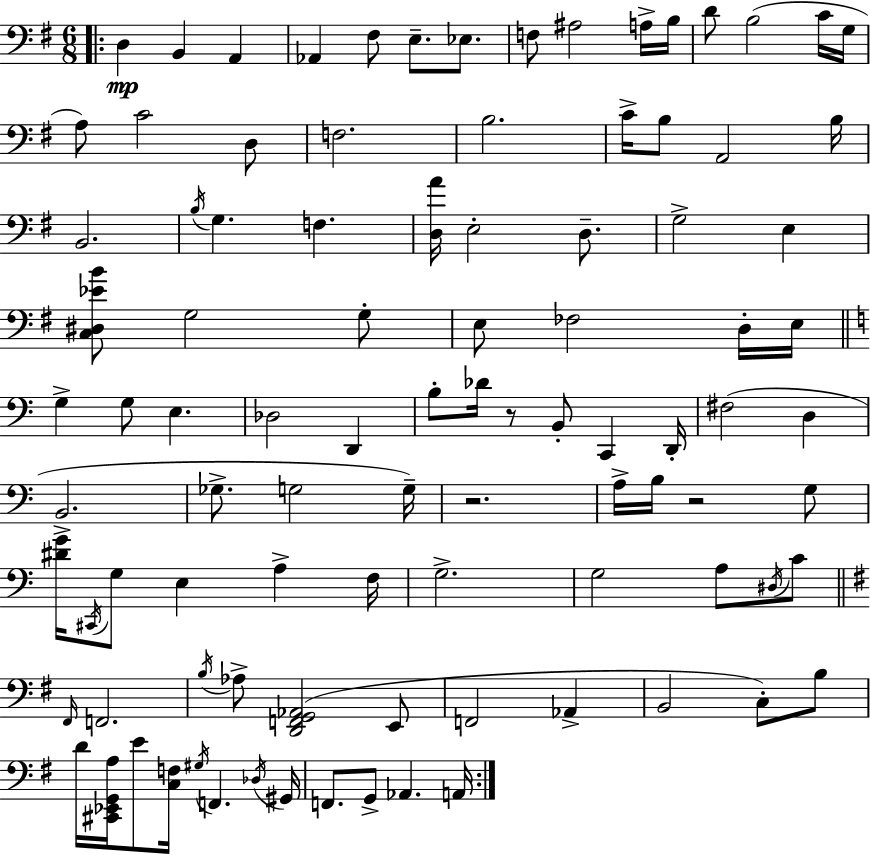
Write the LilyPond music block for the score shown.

{
  \clef bass
  \numericTimeSignature
  \time 6/8
  \key e \minor
  \repeat volta 2 { \bar ".|:" d4\mp b,4 a,4 | aes,4 fis8 e8.-- ees8. | f8 ais2 a16-> b16 | d'8 b2( c'16 g16 | \break a8) c'2 d8 | f2. | b2. | c'16-> b8 a,2 b16 | \break b,2. | \acciaccatura { b16 } g4. f4. | <d a'>16 e2-. d8.-- | g2-> e4 | \break <c dis ees' b'>8 g2 g8-. | e8 fes2 d16-. e16 | \bar "||" \break \key a \minor g4-> g8 e4. | des2 d,4 | b8-. des'16 r8 b,8-. c,4 d,16-. | fis2( d4 | \break b,2.-> | ges8.-> g2 g16--) | r2. | a16-> b16 r2 g8 | \break <dis' g'>16 \acciaccatura { cis,16 } g8 e4 a4-> f16 | g2.-> | g2 a8 \acciaccatura { dis16 } c'8 | \bar "||" \break \key e \minor \grace { fis,16 } f,2. | \acciaccatura { b16 } aes8-> <d, f, g, aes,>2( e,8 | f,2 aes,4-> | b,2 c8-.) b8 | \break d'16 <cis, ees, g, a>16 e'8 <c f>16 \acciaccatura { gis16 } f,4. \acciaccatura { des16 } gis,16 | f,8. g,8-> aes,4. a,16 | }
}